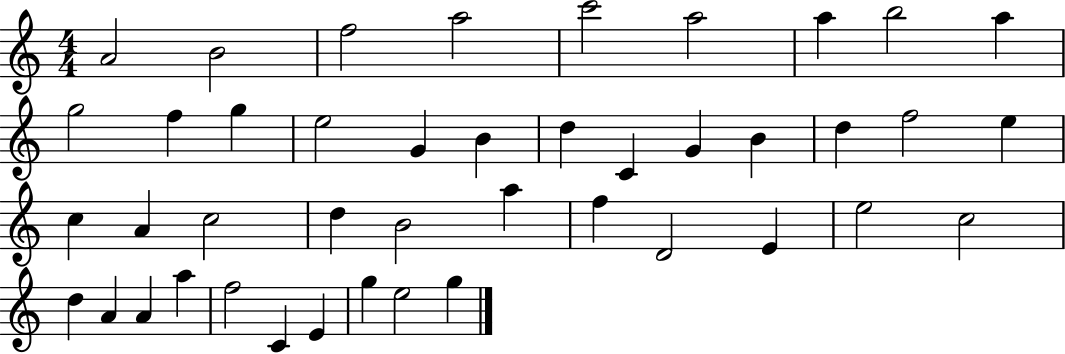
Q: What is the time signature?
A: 4/4